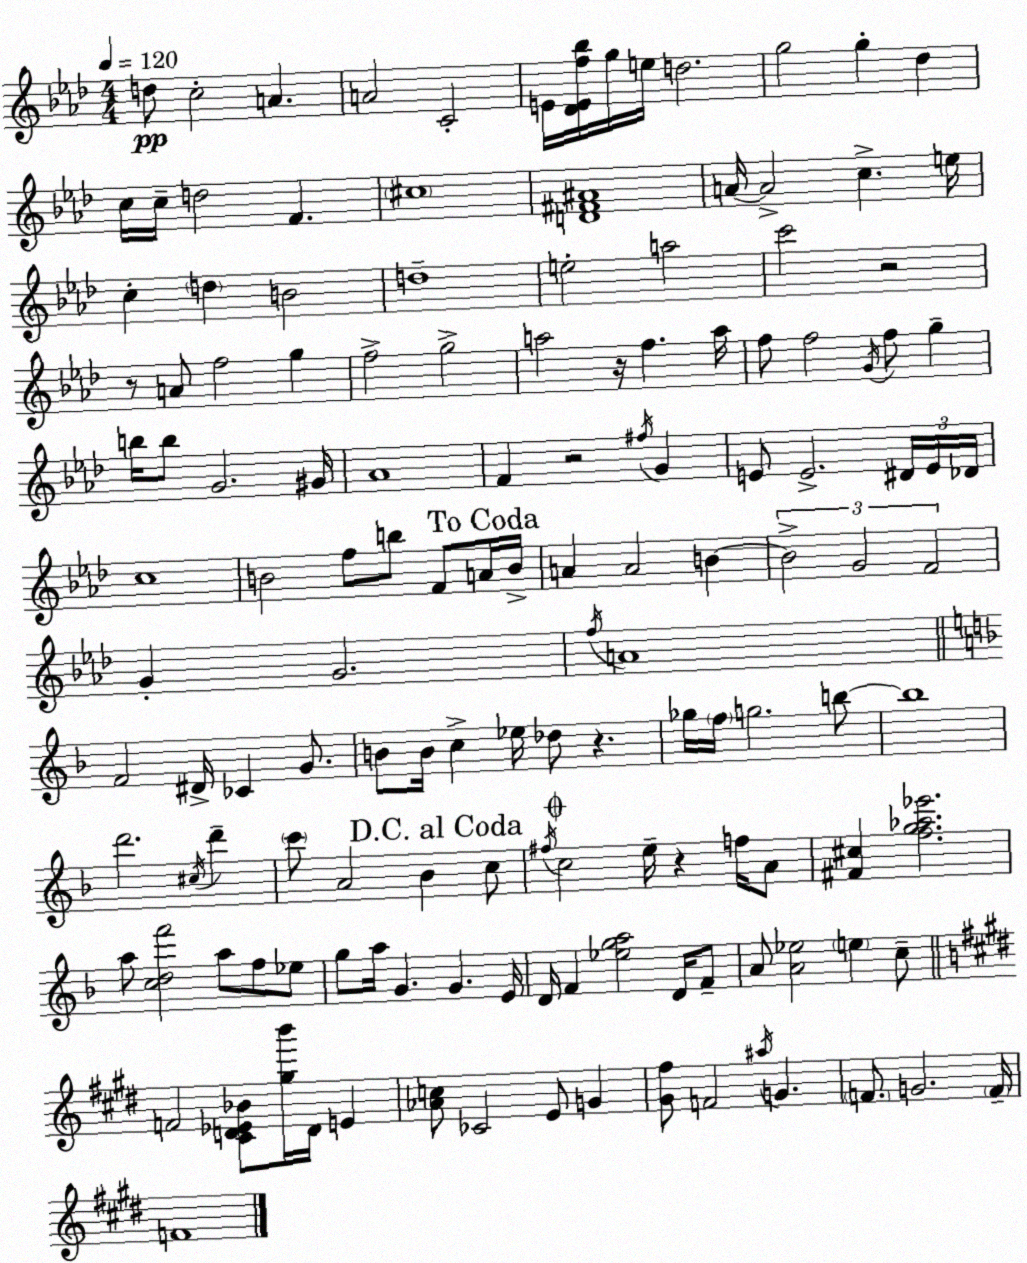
X:1
T:
M:4/4
L:1/8
Q:1/4=120
K:Fm
!pp!=d .c4 =A3 | =A4 .C4 | =E/2 [D=Efb]/2 g/2 =e/2 =d6 | g4 .g2 d2 |
c/2 !tenuto!c/2 =d4 F3 | ^c8 | [=D^F^A]8 | =A/2- !accent!=A4 !accent!c3 =e/2 |
.c2 =d2 =B4 | !tenuto!=d8 | .=e4 =a4 | c'4 z4 |
z =A f4 g2 | !accent!f4 !accent!g4 | =a4 z/2 f3 =a/2 | f f4 {/G/2} f !tenuto!g2 |
=b/2 =b G6 ^G/2 | A8 | F2 z4 {/^f/2} G2 | =E !accent!=E6 (3^D/2 =E/2 _D/2 |
c8 | =B4 f =b F =A/2 !accent!=B/2 "^To Coda"| =A2 =A4 =B2- | (3!accent!=B4 G4 F4 |
.G2 G6 | {/f/2} =A8 ||
K:F
F4 !accent!^D/2 _C2 G3/2 | =B =B/2 !accent!c2 _e/2 _d z3 | _g/2 f/2 =g6 =b- | =b8 |
d'6 {/^c/2} !tenuto!d'2 | c' A4 B2 c "^D.C. al Coda"| {/^f/2} !coda!c4 !tenuto!e/2 z2 =f/2 A | [^F^c]2 [=fg_a_e']6 |
a [cdf']4 a f _e | g a/2 G3 G3 E/2 | D/2 F2 [_ega]4 D/2 !tenuto!F | A [A_e]4 =e2 !tenuto!c ||
K:E
=F4 [C=D_E_B] [g=b']/2 =D/2 =E2 | [_A=c] _C4 E =G2 | [Gf] =F4 {/^a/2} =G3 | =F3/2 =G6 !tenuto!=F/2 |
=F8 |]